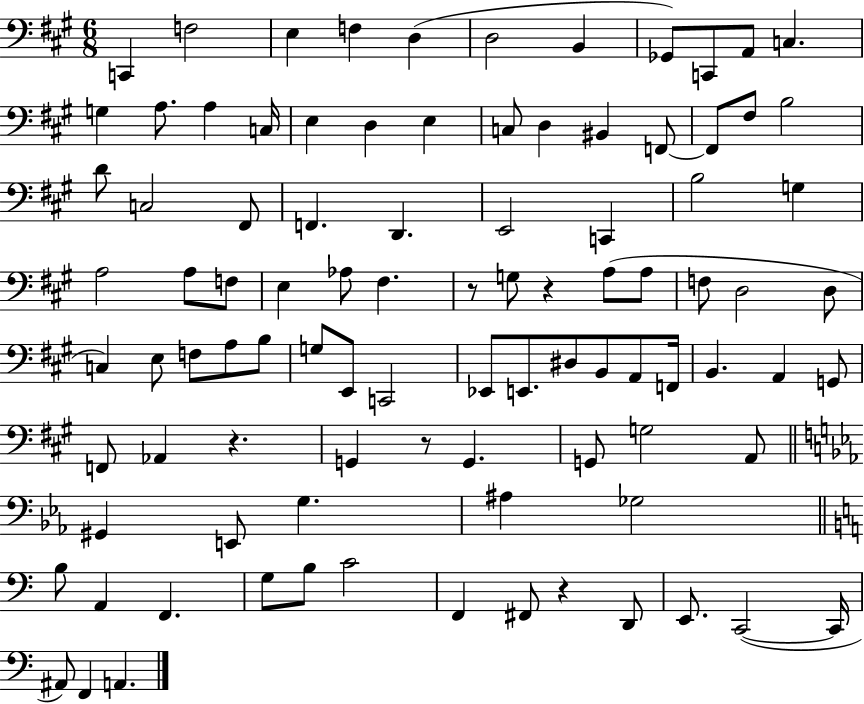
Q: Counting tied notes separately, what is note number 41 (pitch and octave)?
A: G3